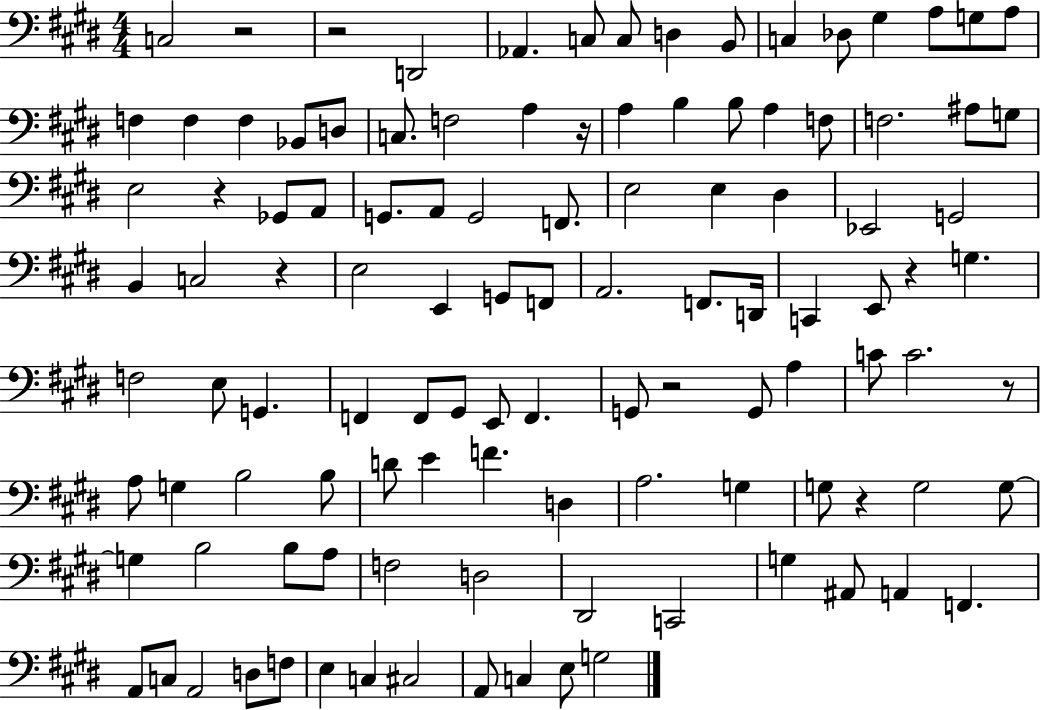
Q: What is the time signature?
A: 4/4